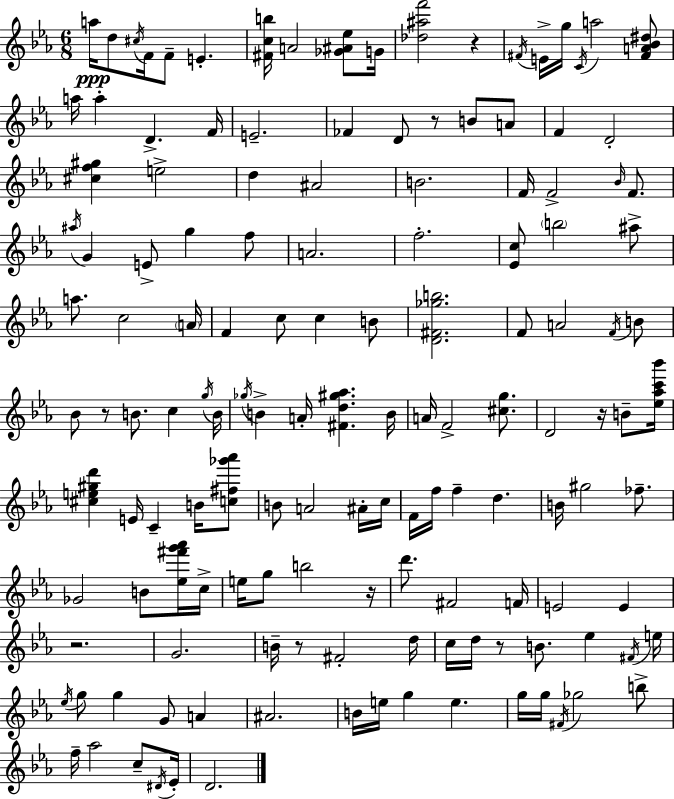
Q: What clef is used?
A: treble